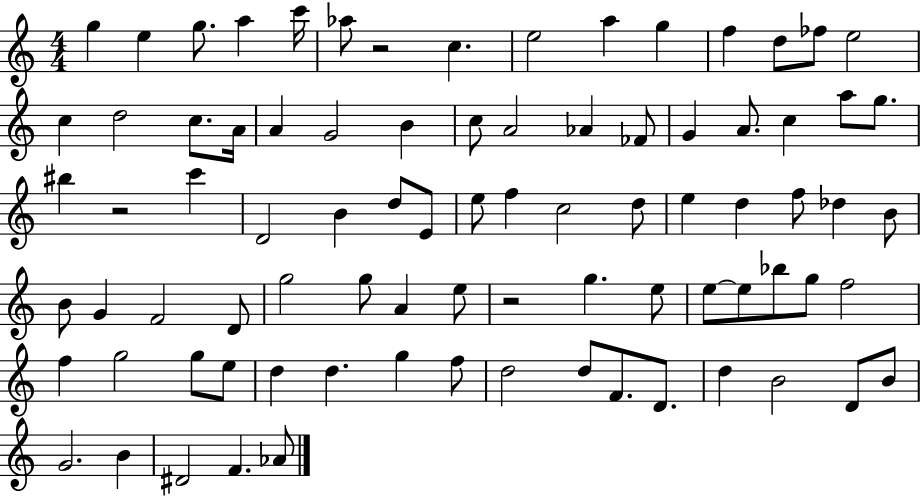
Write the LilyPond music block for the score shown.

{
  \clef treble
  \numericTimeSignature
  \time 4/4
  \key c \major
  g''4 e''4 g''8. a''4 c'''16 | aes''8 r2 c''4. | e''2 a''4 g''4 | f''4 d''8 fes''8 e''2 | \break c''4 d''2 c''8. a'16 | a'4 g'2 b'4 | c''8 a'2 aes'4 fes'8 | g'4 a'8. c''4 a''8 g''8. | \break bis''4 r2 c'''4 | d'2 b'4 d''8 e'8 | e''8 f''4 c''2 d''8 | e''4 d''4 f''8 des''4 b'8 | \break b'8 g'4 f'2 d'8 | g''2 g''8 a'4 e''8 | r2 g''4. e''8 | e''8~ e''8 bes''8 g''8 f''2 | \break f''4 g''2 g''8 e''8 | d''4 d''4. g''4 f''8 | d''2 d''8 f'8. d'8. | d''4 b'2 d'8 b'8 | \break g'2. b'4 | dis'2 f'4. aes'8 | \bar "|."
}